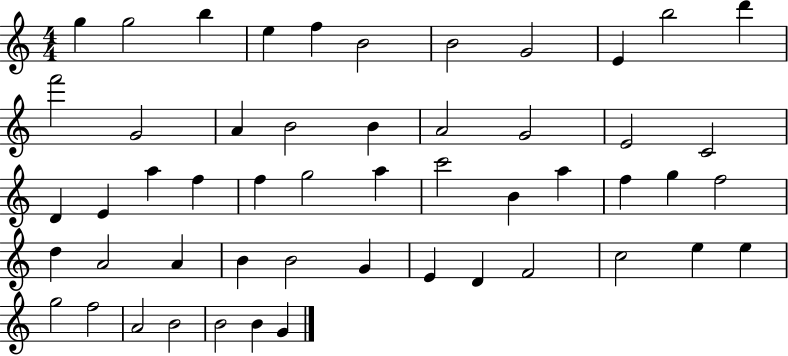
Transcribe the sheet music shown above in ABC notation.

X:1
T:
M:4/4
L:1/8
K:C
g2 g4 b2 | e2 f2 B4 | B4 G4 | E2 b4 d'2 |
f'4 G4 | A2 B4 B2 | A4 G4 | E4 C4 |
D2 E2 a2 f2 | f2 g4 a2 | c'4 B2 a2 | f2 g2 f4 |
d2 A4 A2 | B2 B4 G2 | E2 D2 F4 | c4 e2 e2 |
g4 f4 | A4 B4 | B4 B2 G2 |]